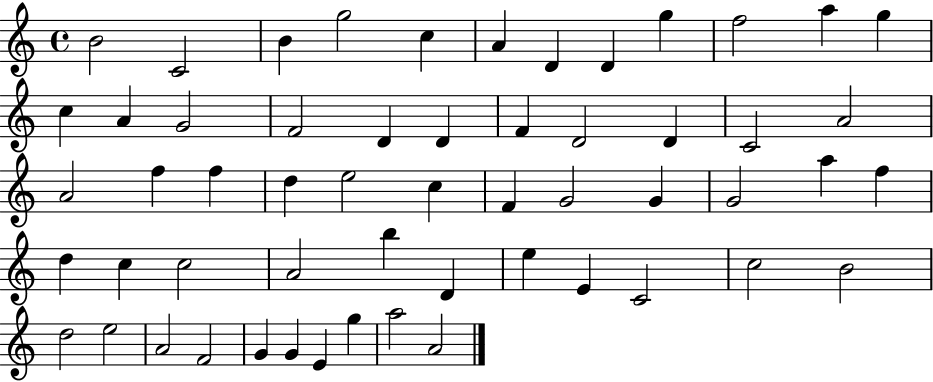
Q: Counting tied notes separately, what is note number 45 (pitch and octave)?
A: C5